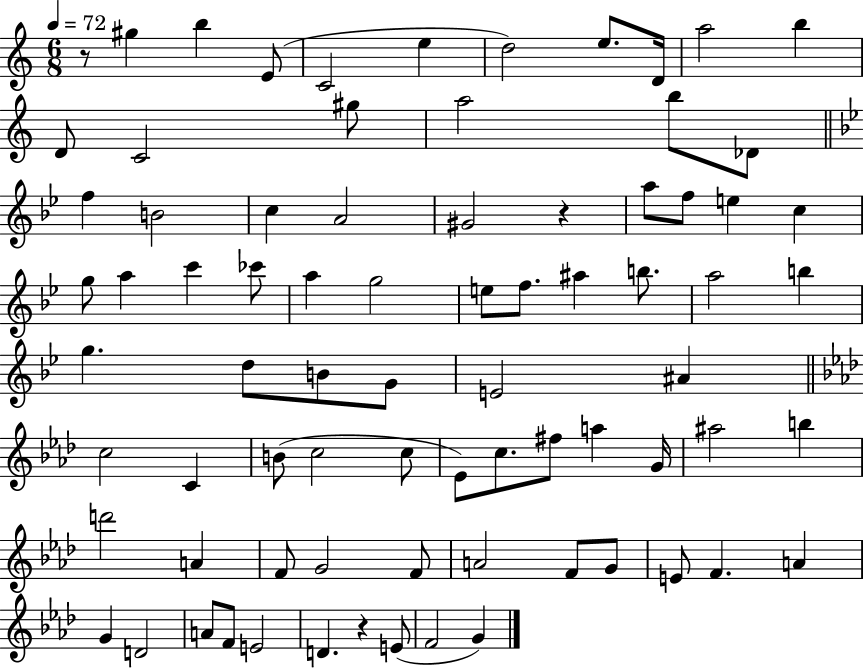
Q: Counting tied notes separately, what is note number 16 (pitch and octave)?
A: Db4